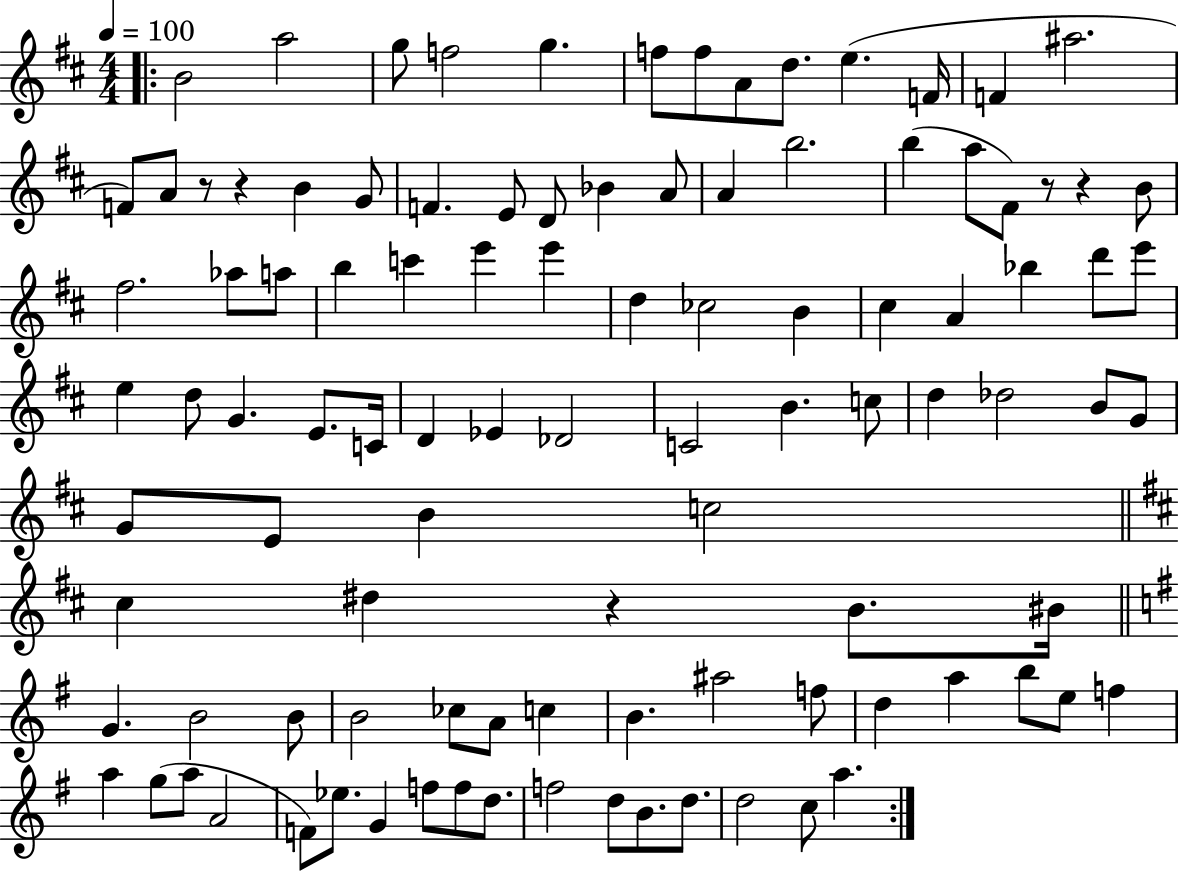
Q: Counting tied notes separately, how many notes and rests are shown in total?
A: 103